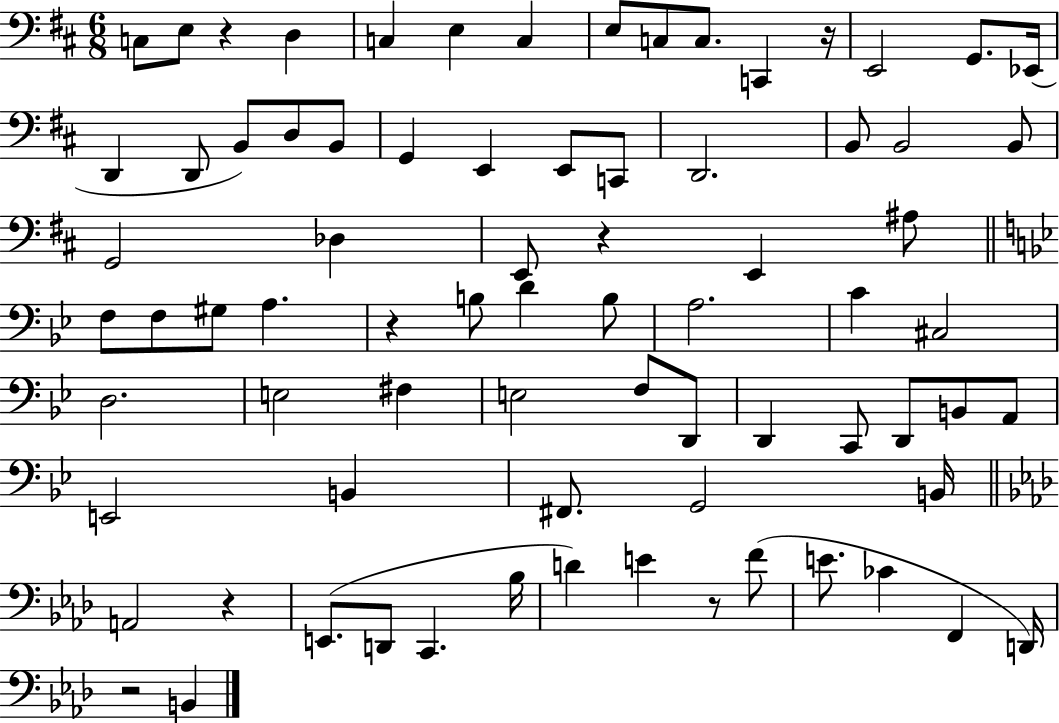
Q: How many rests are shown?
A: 7